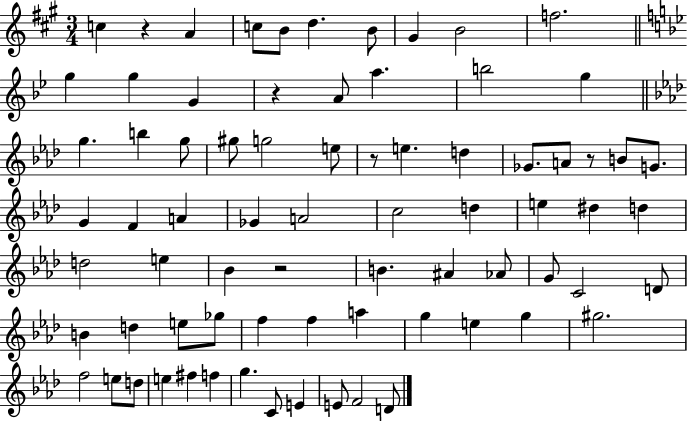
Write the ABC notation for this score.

X:1
T:
M:3/4
L:1/8
K:A
=c2 z2 A2 | =c B d3 B | G2 B4 | =f6 ||
K:Bb
g2 g2 G2 | z2 A a3 | =b4 g2 ||
K:Ab
g3 =b2 g | ^g =g4 =e | z =e3 =d2 | _G3/2 =A z =B =G3/2 |
G2 F2 =A2 | _G2 =A4 | c4 =d2 | =e2 ^d2 =d2 |
=d4 =e2 | B2 z4 | =B3 ^A2 _A | G C4 =D |
=B2 =d2 =e _g | f2 f2 =a2 | g2 =e2 g2 | ^g6 |
f4 =e =d | =e2 ^f2 =f2 | g3 C =E2 | =E F4 =D |]